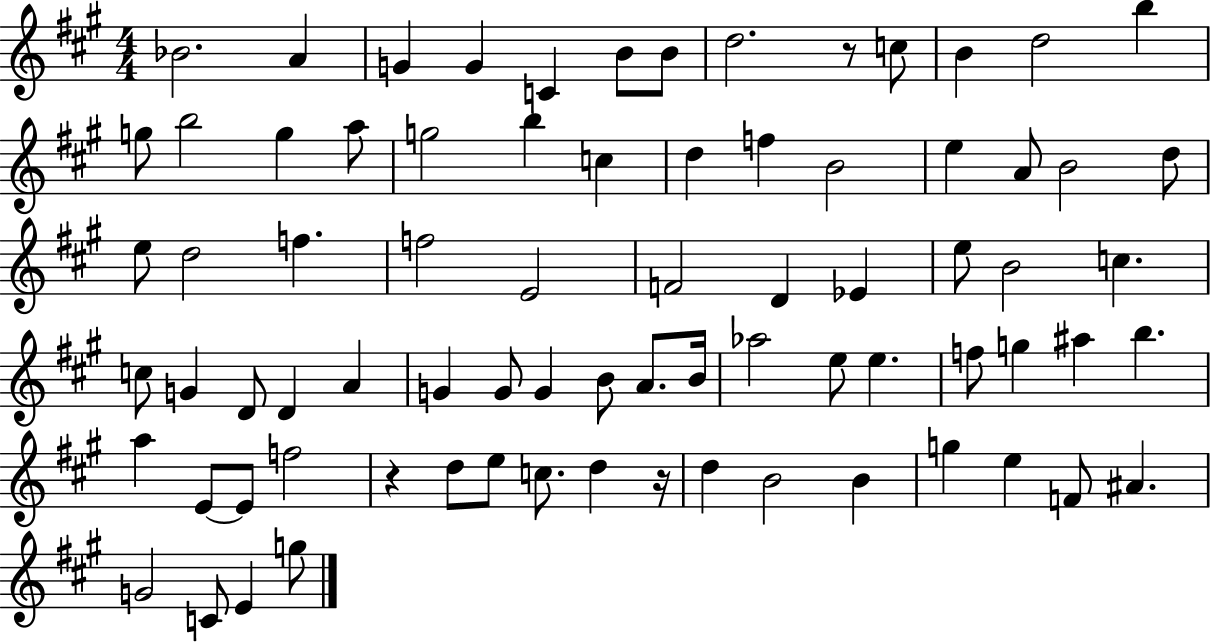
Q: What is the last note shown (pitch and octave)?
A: G5